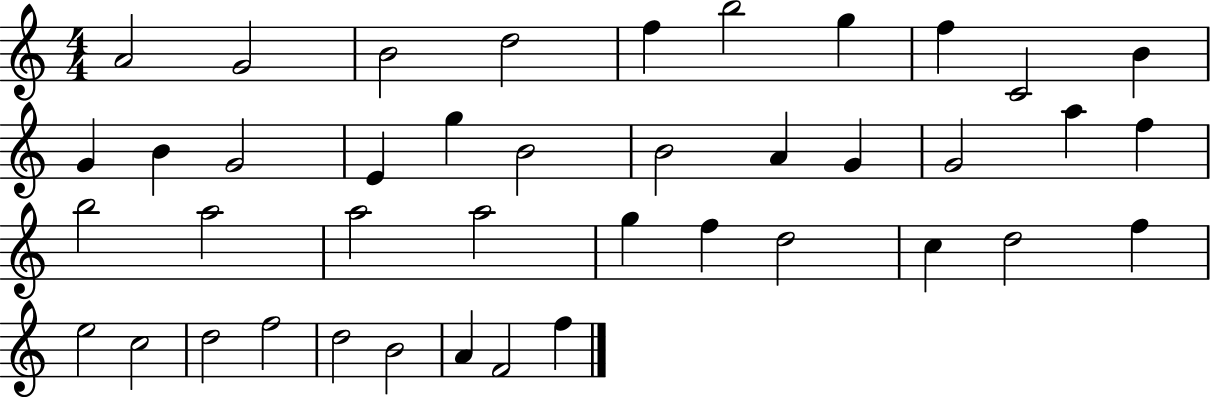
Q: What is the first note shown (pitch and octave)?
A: A4